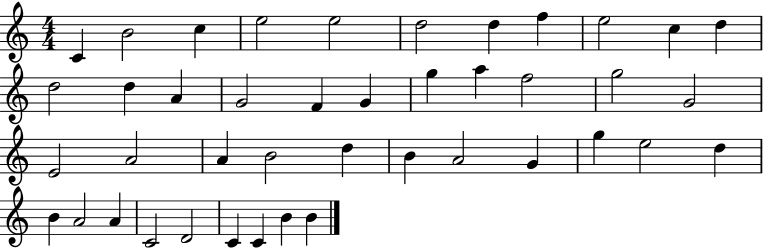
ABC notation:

X:1
T:
M:4/4
L:1/8
K:C
C2 B4 c2 | e4 e4 | d4 d2 f2 | e4 c2 d2 |
d4 d2 A2 | G4 F2 G2 | g2 a2 f4 | g4 G4 |
E4 A4 | A2 B4 d2 | B2 A4 G2 | g2 e4 d2 |
B2 A4 A2 | C4 D4 | C2 C2 B2 B2 |]